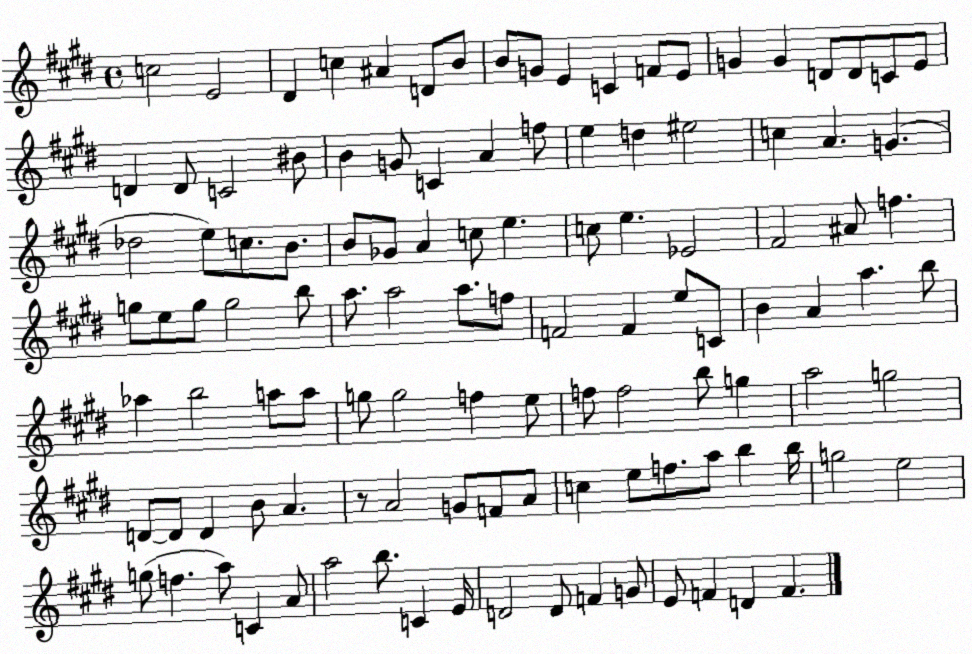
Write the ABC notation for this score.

X:1
T:
M:C
L:1/8
K:E
=c4 E4 | D2 =c2 ^A2 =D B | B =G E2 =C2 =F E | =G2 =G2 =D =D =C E |
=D2 =D =C4 ^B | B2 =G =C2 A2 =f | e2 =d2 ^e4 | =c2 A3 (=G3 |
_d4 e) =c3/2 B3/2 | B _G A2 =c e3 | =c e3 _E4 | F4 ^A =f3 |
=g e =g =g4 b | a3/2 a4 a3/2 =f | =F4 =F2 e =C | B2 A2 a3 b |
_a2 b4 =a =a | =g =g4 =f2 e | =f =f4 b =g2 | a4 =g4 |
=D- =D =D2 B A3 | z A4 =G =F A | =c2 e =f3/2 a b2 b/2 | =g4 e4 |
(=g =f3 a) =C2 A | a4 b3/2 =C2 E/2 | =D4 =D =F2 =G | E =F2 =D2 =F3 |]